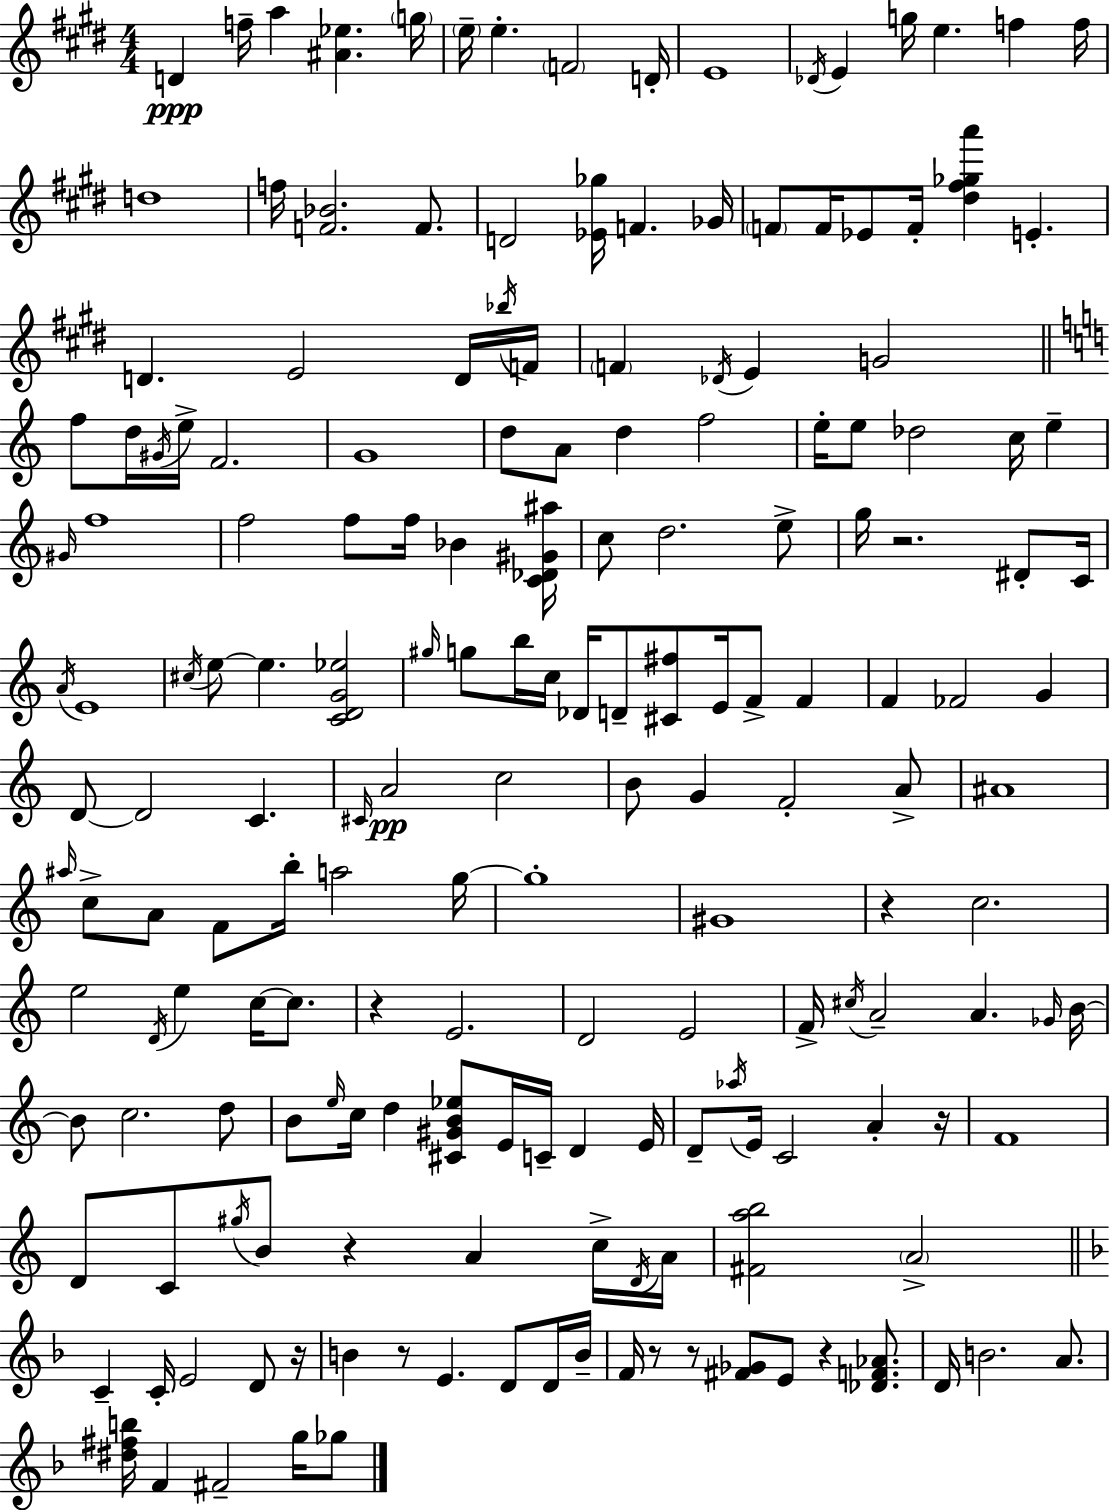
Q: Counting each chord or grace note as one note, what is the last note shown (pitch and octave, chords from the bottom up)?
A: Gb5